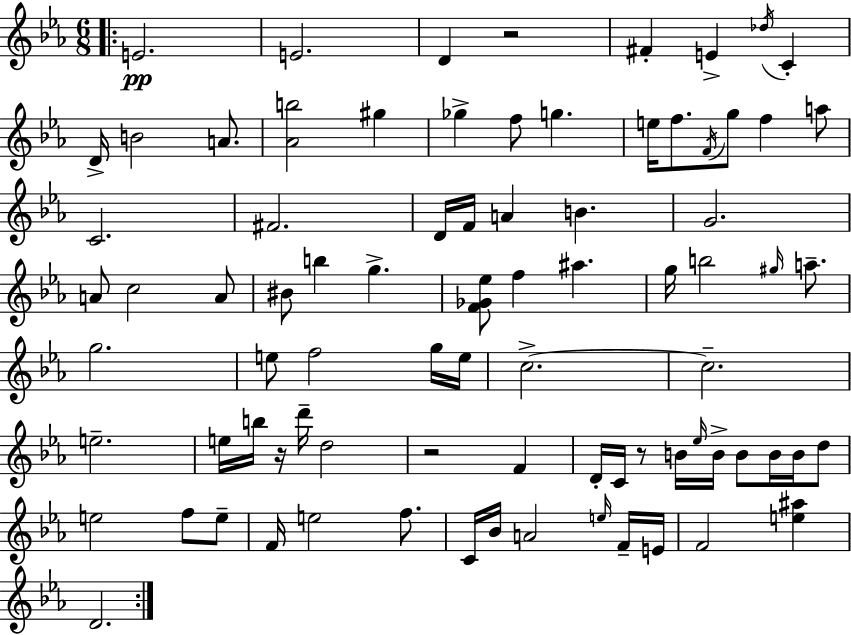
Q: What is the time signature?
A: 6/8